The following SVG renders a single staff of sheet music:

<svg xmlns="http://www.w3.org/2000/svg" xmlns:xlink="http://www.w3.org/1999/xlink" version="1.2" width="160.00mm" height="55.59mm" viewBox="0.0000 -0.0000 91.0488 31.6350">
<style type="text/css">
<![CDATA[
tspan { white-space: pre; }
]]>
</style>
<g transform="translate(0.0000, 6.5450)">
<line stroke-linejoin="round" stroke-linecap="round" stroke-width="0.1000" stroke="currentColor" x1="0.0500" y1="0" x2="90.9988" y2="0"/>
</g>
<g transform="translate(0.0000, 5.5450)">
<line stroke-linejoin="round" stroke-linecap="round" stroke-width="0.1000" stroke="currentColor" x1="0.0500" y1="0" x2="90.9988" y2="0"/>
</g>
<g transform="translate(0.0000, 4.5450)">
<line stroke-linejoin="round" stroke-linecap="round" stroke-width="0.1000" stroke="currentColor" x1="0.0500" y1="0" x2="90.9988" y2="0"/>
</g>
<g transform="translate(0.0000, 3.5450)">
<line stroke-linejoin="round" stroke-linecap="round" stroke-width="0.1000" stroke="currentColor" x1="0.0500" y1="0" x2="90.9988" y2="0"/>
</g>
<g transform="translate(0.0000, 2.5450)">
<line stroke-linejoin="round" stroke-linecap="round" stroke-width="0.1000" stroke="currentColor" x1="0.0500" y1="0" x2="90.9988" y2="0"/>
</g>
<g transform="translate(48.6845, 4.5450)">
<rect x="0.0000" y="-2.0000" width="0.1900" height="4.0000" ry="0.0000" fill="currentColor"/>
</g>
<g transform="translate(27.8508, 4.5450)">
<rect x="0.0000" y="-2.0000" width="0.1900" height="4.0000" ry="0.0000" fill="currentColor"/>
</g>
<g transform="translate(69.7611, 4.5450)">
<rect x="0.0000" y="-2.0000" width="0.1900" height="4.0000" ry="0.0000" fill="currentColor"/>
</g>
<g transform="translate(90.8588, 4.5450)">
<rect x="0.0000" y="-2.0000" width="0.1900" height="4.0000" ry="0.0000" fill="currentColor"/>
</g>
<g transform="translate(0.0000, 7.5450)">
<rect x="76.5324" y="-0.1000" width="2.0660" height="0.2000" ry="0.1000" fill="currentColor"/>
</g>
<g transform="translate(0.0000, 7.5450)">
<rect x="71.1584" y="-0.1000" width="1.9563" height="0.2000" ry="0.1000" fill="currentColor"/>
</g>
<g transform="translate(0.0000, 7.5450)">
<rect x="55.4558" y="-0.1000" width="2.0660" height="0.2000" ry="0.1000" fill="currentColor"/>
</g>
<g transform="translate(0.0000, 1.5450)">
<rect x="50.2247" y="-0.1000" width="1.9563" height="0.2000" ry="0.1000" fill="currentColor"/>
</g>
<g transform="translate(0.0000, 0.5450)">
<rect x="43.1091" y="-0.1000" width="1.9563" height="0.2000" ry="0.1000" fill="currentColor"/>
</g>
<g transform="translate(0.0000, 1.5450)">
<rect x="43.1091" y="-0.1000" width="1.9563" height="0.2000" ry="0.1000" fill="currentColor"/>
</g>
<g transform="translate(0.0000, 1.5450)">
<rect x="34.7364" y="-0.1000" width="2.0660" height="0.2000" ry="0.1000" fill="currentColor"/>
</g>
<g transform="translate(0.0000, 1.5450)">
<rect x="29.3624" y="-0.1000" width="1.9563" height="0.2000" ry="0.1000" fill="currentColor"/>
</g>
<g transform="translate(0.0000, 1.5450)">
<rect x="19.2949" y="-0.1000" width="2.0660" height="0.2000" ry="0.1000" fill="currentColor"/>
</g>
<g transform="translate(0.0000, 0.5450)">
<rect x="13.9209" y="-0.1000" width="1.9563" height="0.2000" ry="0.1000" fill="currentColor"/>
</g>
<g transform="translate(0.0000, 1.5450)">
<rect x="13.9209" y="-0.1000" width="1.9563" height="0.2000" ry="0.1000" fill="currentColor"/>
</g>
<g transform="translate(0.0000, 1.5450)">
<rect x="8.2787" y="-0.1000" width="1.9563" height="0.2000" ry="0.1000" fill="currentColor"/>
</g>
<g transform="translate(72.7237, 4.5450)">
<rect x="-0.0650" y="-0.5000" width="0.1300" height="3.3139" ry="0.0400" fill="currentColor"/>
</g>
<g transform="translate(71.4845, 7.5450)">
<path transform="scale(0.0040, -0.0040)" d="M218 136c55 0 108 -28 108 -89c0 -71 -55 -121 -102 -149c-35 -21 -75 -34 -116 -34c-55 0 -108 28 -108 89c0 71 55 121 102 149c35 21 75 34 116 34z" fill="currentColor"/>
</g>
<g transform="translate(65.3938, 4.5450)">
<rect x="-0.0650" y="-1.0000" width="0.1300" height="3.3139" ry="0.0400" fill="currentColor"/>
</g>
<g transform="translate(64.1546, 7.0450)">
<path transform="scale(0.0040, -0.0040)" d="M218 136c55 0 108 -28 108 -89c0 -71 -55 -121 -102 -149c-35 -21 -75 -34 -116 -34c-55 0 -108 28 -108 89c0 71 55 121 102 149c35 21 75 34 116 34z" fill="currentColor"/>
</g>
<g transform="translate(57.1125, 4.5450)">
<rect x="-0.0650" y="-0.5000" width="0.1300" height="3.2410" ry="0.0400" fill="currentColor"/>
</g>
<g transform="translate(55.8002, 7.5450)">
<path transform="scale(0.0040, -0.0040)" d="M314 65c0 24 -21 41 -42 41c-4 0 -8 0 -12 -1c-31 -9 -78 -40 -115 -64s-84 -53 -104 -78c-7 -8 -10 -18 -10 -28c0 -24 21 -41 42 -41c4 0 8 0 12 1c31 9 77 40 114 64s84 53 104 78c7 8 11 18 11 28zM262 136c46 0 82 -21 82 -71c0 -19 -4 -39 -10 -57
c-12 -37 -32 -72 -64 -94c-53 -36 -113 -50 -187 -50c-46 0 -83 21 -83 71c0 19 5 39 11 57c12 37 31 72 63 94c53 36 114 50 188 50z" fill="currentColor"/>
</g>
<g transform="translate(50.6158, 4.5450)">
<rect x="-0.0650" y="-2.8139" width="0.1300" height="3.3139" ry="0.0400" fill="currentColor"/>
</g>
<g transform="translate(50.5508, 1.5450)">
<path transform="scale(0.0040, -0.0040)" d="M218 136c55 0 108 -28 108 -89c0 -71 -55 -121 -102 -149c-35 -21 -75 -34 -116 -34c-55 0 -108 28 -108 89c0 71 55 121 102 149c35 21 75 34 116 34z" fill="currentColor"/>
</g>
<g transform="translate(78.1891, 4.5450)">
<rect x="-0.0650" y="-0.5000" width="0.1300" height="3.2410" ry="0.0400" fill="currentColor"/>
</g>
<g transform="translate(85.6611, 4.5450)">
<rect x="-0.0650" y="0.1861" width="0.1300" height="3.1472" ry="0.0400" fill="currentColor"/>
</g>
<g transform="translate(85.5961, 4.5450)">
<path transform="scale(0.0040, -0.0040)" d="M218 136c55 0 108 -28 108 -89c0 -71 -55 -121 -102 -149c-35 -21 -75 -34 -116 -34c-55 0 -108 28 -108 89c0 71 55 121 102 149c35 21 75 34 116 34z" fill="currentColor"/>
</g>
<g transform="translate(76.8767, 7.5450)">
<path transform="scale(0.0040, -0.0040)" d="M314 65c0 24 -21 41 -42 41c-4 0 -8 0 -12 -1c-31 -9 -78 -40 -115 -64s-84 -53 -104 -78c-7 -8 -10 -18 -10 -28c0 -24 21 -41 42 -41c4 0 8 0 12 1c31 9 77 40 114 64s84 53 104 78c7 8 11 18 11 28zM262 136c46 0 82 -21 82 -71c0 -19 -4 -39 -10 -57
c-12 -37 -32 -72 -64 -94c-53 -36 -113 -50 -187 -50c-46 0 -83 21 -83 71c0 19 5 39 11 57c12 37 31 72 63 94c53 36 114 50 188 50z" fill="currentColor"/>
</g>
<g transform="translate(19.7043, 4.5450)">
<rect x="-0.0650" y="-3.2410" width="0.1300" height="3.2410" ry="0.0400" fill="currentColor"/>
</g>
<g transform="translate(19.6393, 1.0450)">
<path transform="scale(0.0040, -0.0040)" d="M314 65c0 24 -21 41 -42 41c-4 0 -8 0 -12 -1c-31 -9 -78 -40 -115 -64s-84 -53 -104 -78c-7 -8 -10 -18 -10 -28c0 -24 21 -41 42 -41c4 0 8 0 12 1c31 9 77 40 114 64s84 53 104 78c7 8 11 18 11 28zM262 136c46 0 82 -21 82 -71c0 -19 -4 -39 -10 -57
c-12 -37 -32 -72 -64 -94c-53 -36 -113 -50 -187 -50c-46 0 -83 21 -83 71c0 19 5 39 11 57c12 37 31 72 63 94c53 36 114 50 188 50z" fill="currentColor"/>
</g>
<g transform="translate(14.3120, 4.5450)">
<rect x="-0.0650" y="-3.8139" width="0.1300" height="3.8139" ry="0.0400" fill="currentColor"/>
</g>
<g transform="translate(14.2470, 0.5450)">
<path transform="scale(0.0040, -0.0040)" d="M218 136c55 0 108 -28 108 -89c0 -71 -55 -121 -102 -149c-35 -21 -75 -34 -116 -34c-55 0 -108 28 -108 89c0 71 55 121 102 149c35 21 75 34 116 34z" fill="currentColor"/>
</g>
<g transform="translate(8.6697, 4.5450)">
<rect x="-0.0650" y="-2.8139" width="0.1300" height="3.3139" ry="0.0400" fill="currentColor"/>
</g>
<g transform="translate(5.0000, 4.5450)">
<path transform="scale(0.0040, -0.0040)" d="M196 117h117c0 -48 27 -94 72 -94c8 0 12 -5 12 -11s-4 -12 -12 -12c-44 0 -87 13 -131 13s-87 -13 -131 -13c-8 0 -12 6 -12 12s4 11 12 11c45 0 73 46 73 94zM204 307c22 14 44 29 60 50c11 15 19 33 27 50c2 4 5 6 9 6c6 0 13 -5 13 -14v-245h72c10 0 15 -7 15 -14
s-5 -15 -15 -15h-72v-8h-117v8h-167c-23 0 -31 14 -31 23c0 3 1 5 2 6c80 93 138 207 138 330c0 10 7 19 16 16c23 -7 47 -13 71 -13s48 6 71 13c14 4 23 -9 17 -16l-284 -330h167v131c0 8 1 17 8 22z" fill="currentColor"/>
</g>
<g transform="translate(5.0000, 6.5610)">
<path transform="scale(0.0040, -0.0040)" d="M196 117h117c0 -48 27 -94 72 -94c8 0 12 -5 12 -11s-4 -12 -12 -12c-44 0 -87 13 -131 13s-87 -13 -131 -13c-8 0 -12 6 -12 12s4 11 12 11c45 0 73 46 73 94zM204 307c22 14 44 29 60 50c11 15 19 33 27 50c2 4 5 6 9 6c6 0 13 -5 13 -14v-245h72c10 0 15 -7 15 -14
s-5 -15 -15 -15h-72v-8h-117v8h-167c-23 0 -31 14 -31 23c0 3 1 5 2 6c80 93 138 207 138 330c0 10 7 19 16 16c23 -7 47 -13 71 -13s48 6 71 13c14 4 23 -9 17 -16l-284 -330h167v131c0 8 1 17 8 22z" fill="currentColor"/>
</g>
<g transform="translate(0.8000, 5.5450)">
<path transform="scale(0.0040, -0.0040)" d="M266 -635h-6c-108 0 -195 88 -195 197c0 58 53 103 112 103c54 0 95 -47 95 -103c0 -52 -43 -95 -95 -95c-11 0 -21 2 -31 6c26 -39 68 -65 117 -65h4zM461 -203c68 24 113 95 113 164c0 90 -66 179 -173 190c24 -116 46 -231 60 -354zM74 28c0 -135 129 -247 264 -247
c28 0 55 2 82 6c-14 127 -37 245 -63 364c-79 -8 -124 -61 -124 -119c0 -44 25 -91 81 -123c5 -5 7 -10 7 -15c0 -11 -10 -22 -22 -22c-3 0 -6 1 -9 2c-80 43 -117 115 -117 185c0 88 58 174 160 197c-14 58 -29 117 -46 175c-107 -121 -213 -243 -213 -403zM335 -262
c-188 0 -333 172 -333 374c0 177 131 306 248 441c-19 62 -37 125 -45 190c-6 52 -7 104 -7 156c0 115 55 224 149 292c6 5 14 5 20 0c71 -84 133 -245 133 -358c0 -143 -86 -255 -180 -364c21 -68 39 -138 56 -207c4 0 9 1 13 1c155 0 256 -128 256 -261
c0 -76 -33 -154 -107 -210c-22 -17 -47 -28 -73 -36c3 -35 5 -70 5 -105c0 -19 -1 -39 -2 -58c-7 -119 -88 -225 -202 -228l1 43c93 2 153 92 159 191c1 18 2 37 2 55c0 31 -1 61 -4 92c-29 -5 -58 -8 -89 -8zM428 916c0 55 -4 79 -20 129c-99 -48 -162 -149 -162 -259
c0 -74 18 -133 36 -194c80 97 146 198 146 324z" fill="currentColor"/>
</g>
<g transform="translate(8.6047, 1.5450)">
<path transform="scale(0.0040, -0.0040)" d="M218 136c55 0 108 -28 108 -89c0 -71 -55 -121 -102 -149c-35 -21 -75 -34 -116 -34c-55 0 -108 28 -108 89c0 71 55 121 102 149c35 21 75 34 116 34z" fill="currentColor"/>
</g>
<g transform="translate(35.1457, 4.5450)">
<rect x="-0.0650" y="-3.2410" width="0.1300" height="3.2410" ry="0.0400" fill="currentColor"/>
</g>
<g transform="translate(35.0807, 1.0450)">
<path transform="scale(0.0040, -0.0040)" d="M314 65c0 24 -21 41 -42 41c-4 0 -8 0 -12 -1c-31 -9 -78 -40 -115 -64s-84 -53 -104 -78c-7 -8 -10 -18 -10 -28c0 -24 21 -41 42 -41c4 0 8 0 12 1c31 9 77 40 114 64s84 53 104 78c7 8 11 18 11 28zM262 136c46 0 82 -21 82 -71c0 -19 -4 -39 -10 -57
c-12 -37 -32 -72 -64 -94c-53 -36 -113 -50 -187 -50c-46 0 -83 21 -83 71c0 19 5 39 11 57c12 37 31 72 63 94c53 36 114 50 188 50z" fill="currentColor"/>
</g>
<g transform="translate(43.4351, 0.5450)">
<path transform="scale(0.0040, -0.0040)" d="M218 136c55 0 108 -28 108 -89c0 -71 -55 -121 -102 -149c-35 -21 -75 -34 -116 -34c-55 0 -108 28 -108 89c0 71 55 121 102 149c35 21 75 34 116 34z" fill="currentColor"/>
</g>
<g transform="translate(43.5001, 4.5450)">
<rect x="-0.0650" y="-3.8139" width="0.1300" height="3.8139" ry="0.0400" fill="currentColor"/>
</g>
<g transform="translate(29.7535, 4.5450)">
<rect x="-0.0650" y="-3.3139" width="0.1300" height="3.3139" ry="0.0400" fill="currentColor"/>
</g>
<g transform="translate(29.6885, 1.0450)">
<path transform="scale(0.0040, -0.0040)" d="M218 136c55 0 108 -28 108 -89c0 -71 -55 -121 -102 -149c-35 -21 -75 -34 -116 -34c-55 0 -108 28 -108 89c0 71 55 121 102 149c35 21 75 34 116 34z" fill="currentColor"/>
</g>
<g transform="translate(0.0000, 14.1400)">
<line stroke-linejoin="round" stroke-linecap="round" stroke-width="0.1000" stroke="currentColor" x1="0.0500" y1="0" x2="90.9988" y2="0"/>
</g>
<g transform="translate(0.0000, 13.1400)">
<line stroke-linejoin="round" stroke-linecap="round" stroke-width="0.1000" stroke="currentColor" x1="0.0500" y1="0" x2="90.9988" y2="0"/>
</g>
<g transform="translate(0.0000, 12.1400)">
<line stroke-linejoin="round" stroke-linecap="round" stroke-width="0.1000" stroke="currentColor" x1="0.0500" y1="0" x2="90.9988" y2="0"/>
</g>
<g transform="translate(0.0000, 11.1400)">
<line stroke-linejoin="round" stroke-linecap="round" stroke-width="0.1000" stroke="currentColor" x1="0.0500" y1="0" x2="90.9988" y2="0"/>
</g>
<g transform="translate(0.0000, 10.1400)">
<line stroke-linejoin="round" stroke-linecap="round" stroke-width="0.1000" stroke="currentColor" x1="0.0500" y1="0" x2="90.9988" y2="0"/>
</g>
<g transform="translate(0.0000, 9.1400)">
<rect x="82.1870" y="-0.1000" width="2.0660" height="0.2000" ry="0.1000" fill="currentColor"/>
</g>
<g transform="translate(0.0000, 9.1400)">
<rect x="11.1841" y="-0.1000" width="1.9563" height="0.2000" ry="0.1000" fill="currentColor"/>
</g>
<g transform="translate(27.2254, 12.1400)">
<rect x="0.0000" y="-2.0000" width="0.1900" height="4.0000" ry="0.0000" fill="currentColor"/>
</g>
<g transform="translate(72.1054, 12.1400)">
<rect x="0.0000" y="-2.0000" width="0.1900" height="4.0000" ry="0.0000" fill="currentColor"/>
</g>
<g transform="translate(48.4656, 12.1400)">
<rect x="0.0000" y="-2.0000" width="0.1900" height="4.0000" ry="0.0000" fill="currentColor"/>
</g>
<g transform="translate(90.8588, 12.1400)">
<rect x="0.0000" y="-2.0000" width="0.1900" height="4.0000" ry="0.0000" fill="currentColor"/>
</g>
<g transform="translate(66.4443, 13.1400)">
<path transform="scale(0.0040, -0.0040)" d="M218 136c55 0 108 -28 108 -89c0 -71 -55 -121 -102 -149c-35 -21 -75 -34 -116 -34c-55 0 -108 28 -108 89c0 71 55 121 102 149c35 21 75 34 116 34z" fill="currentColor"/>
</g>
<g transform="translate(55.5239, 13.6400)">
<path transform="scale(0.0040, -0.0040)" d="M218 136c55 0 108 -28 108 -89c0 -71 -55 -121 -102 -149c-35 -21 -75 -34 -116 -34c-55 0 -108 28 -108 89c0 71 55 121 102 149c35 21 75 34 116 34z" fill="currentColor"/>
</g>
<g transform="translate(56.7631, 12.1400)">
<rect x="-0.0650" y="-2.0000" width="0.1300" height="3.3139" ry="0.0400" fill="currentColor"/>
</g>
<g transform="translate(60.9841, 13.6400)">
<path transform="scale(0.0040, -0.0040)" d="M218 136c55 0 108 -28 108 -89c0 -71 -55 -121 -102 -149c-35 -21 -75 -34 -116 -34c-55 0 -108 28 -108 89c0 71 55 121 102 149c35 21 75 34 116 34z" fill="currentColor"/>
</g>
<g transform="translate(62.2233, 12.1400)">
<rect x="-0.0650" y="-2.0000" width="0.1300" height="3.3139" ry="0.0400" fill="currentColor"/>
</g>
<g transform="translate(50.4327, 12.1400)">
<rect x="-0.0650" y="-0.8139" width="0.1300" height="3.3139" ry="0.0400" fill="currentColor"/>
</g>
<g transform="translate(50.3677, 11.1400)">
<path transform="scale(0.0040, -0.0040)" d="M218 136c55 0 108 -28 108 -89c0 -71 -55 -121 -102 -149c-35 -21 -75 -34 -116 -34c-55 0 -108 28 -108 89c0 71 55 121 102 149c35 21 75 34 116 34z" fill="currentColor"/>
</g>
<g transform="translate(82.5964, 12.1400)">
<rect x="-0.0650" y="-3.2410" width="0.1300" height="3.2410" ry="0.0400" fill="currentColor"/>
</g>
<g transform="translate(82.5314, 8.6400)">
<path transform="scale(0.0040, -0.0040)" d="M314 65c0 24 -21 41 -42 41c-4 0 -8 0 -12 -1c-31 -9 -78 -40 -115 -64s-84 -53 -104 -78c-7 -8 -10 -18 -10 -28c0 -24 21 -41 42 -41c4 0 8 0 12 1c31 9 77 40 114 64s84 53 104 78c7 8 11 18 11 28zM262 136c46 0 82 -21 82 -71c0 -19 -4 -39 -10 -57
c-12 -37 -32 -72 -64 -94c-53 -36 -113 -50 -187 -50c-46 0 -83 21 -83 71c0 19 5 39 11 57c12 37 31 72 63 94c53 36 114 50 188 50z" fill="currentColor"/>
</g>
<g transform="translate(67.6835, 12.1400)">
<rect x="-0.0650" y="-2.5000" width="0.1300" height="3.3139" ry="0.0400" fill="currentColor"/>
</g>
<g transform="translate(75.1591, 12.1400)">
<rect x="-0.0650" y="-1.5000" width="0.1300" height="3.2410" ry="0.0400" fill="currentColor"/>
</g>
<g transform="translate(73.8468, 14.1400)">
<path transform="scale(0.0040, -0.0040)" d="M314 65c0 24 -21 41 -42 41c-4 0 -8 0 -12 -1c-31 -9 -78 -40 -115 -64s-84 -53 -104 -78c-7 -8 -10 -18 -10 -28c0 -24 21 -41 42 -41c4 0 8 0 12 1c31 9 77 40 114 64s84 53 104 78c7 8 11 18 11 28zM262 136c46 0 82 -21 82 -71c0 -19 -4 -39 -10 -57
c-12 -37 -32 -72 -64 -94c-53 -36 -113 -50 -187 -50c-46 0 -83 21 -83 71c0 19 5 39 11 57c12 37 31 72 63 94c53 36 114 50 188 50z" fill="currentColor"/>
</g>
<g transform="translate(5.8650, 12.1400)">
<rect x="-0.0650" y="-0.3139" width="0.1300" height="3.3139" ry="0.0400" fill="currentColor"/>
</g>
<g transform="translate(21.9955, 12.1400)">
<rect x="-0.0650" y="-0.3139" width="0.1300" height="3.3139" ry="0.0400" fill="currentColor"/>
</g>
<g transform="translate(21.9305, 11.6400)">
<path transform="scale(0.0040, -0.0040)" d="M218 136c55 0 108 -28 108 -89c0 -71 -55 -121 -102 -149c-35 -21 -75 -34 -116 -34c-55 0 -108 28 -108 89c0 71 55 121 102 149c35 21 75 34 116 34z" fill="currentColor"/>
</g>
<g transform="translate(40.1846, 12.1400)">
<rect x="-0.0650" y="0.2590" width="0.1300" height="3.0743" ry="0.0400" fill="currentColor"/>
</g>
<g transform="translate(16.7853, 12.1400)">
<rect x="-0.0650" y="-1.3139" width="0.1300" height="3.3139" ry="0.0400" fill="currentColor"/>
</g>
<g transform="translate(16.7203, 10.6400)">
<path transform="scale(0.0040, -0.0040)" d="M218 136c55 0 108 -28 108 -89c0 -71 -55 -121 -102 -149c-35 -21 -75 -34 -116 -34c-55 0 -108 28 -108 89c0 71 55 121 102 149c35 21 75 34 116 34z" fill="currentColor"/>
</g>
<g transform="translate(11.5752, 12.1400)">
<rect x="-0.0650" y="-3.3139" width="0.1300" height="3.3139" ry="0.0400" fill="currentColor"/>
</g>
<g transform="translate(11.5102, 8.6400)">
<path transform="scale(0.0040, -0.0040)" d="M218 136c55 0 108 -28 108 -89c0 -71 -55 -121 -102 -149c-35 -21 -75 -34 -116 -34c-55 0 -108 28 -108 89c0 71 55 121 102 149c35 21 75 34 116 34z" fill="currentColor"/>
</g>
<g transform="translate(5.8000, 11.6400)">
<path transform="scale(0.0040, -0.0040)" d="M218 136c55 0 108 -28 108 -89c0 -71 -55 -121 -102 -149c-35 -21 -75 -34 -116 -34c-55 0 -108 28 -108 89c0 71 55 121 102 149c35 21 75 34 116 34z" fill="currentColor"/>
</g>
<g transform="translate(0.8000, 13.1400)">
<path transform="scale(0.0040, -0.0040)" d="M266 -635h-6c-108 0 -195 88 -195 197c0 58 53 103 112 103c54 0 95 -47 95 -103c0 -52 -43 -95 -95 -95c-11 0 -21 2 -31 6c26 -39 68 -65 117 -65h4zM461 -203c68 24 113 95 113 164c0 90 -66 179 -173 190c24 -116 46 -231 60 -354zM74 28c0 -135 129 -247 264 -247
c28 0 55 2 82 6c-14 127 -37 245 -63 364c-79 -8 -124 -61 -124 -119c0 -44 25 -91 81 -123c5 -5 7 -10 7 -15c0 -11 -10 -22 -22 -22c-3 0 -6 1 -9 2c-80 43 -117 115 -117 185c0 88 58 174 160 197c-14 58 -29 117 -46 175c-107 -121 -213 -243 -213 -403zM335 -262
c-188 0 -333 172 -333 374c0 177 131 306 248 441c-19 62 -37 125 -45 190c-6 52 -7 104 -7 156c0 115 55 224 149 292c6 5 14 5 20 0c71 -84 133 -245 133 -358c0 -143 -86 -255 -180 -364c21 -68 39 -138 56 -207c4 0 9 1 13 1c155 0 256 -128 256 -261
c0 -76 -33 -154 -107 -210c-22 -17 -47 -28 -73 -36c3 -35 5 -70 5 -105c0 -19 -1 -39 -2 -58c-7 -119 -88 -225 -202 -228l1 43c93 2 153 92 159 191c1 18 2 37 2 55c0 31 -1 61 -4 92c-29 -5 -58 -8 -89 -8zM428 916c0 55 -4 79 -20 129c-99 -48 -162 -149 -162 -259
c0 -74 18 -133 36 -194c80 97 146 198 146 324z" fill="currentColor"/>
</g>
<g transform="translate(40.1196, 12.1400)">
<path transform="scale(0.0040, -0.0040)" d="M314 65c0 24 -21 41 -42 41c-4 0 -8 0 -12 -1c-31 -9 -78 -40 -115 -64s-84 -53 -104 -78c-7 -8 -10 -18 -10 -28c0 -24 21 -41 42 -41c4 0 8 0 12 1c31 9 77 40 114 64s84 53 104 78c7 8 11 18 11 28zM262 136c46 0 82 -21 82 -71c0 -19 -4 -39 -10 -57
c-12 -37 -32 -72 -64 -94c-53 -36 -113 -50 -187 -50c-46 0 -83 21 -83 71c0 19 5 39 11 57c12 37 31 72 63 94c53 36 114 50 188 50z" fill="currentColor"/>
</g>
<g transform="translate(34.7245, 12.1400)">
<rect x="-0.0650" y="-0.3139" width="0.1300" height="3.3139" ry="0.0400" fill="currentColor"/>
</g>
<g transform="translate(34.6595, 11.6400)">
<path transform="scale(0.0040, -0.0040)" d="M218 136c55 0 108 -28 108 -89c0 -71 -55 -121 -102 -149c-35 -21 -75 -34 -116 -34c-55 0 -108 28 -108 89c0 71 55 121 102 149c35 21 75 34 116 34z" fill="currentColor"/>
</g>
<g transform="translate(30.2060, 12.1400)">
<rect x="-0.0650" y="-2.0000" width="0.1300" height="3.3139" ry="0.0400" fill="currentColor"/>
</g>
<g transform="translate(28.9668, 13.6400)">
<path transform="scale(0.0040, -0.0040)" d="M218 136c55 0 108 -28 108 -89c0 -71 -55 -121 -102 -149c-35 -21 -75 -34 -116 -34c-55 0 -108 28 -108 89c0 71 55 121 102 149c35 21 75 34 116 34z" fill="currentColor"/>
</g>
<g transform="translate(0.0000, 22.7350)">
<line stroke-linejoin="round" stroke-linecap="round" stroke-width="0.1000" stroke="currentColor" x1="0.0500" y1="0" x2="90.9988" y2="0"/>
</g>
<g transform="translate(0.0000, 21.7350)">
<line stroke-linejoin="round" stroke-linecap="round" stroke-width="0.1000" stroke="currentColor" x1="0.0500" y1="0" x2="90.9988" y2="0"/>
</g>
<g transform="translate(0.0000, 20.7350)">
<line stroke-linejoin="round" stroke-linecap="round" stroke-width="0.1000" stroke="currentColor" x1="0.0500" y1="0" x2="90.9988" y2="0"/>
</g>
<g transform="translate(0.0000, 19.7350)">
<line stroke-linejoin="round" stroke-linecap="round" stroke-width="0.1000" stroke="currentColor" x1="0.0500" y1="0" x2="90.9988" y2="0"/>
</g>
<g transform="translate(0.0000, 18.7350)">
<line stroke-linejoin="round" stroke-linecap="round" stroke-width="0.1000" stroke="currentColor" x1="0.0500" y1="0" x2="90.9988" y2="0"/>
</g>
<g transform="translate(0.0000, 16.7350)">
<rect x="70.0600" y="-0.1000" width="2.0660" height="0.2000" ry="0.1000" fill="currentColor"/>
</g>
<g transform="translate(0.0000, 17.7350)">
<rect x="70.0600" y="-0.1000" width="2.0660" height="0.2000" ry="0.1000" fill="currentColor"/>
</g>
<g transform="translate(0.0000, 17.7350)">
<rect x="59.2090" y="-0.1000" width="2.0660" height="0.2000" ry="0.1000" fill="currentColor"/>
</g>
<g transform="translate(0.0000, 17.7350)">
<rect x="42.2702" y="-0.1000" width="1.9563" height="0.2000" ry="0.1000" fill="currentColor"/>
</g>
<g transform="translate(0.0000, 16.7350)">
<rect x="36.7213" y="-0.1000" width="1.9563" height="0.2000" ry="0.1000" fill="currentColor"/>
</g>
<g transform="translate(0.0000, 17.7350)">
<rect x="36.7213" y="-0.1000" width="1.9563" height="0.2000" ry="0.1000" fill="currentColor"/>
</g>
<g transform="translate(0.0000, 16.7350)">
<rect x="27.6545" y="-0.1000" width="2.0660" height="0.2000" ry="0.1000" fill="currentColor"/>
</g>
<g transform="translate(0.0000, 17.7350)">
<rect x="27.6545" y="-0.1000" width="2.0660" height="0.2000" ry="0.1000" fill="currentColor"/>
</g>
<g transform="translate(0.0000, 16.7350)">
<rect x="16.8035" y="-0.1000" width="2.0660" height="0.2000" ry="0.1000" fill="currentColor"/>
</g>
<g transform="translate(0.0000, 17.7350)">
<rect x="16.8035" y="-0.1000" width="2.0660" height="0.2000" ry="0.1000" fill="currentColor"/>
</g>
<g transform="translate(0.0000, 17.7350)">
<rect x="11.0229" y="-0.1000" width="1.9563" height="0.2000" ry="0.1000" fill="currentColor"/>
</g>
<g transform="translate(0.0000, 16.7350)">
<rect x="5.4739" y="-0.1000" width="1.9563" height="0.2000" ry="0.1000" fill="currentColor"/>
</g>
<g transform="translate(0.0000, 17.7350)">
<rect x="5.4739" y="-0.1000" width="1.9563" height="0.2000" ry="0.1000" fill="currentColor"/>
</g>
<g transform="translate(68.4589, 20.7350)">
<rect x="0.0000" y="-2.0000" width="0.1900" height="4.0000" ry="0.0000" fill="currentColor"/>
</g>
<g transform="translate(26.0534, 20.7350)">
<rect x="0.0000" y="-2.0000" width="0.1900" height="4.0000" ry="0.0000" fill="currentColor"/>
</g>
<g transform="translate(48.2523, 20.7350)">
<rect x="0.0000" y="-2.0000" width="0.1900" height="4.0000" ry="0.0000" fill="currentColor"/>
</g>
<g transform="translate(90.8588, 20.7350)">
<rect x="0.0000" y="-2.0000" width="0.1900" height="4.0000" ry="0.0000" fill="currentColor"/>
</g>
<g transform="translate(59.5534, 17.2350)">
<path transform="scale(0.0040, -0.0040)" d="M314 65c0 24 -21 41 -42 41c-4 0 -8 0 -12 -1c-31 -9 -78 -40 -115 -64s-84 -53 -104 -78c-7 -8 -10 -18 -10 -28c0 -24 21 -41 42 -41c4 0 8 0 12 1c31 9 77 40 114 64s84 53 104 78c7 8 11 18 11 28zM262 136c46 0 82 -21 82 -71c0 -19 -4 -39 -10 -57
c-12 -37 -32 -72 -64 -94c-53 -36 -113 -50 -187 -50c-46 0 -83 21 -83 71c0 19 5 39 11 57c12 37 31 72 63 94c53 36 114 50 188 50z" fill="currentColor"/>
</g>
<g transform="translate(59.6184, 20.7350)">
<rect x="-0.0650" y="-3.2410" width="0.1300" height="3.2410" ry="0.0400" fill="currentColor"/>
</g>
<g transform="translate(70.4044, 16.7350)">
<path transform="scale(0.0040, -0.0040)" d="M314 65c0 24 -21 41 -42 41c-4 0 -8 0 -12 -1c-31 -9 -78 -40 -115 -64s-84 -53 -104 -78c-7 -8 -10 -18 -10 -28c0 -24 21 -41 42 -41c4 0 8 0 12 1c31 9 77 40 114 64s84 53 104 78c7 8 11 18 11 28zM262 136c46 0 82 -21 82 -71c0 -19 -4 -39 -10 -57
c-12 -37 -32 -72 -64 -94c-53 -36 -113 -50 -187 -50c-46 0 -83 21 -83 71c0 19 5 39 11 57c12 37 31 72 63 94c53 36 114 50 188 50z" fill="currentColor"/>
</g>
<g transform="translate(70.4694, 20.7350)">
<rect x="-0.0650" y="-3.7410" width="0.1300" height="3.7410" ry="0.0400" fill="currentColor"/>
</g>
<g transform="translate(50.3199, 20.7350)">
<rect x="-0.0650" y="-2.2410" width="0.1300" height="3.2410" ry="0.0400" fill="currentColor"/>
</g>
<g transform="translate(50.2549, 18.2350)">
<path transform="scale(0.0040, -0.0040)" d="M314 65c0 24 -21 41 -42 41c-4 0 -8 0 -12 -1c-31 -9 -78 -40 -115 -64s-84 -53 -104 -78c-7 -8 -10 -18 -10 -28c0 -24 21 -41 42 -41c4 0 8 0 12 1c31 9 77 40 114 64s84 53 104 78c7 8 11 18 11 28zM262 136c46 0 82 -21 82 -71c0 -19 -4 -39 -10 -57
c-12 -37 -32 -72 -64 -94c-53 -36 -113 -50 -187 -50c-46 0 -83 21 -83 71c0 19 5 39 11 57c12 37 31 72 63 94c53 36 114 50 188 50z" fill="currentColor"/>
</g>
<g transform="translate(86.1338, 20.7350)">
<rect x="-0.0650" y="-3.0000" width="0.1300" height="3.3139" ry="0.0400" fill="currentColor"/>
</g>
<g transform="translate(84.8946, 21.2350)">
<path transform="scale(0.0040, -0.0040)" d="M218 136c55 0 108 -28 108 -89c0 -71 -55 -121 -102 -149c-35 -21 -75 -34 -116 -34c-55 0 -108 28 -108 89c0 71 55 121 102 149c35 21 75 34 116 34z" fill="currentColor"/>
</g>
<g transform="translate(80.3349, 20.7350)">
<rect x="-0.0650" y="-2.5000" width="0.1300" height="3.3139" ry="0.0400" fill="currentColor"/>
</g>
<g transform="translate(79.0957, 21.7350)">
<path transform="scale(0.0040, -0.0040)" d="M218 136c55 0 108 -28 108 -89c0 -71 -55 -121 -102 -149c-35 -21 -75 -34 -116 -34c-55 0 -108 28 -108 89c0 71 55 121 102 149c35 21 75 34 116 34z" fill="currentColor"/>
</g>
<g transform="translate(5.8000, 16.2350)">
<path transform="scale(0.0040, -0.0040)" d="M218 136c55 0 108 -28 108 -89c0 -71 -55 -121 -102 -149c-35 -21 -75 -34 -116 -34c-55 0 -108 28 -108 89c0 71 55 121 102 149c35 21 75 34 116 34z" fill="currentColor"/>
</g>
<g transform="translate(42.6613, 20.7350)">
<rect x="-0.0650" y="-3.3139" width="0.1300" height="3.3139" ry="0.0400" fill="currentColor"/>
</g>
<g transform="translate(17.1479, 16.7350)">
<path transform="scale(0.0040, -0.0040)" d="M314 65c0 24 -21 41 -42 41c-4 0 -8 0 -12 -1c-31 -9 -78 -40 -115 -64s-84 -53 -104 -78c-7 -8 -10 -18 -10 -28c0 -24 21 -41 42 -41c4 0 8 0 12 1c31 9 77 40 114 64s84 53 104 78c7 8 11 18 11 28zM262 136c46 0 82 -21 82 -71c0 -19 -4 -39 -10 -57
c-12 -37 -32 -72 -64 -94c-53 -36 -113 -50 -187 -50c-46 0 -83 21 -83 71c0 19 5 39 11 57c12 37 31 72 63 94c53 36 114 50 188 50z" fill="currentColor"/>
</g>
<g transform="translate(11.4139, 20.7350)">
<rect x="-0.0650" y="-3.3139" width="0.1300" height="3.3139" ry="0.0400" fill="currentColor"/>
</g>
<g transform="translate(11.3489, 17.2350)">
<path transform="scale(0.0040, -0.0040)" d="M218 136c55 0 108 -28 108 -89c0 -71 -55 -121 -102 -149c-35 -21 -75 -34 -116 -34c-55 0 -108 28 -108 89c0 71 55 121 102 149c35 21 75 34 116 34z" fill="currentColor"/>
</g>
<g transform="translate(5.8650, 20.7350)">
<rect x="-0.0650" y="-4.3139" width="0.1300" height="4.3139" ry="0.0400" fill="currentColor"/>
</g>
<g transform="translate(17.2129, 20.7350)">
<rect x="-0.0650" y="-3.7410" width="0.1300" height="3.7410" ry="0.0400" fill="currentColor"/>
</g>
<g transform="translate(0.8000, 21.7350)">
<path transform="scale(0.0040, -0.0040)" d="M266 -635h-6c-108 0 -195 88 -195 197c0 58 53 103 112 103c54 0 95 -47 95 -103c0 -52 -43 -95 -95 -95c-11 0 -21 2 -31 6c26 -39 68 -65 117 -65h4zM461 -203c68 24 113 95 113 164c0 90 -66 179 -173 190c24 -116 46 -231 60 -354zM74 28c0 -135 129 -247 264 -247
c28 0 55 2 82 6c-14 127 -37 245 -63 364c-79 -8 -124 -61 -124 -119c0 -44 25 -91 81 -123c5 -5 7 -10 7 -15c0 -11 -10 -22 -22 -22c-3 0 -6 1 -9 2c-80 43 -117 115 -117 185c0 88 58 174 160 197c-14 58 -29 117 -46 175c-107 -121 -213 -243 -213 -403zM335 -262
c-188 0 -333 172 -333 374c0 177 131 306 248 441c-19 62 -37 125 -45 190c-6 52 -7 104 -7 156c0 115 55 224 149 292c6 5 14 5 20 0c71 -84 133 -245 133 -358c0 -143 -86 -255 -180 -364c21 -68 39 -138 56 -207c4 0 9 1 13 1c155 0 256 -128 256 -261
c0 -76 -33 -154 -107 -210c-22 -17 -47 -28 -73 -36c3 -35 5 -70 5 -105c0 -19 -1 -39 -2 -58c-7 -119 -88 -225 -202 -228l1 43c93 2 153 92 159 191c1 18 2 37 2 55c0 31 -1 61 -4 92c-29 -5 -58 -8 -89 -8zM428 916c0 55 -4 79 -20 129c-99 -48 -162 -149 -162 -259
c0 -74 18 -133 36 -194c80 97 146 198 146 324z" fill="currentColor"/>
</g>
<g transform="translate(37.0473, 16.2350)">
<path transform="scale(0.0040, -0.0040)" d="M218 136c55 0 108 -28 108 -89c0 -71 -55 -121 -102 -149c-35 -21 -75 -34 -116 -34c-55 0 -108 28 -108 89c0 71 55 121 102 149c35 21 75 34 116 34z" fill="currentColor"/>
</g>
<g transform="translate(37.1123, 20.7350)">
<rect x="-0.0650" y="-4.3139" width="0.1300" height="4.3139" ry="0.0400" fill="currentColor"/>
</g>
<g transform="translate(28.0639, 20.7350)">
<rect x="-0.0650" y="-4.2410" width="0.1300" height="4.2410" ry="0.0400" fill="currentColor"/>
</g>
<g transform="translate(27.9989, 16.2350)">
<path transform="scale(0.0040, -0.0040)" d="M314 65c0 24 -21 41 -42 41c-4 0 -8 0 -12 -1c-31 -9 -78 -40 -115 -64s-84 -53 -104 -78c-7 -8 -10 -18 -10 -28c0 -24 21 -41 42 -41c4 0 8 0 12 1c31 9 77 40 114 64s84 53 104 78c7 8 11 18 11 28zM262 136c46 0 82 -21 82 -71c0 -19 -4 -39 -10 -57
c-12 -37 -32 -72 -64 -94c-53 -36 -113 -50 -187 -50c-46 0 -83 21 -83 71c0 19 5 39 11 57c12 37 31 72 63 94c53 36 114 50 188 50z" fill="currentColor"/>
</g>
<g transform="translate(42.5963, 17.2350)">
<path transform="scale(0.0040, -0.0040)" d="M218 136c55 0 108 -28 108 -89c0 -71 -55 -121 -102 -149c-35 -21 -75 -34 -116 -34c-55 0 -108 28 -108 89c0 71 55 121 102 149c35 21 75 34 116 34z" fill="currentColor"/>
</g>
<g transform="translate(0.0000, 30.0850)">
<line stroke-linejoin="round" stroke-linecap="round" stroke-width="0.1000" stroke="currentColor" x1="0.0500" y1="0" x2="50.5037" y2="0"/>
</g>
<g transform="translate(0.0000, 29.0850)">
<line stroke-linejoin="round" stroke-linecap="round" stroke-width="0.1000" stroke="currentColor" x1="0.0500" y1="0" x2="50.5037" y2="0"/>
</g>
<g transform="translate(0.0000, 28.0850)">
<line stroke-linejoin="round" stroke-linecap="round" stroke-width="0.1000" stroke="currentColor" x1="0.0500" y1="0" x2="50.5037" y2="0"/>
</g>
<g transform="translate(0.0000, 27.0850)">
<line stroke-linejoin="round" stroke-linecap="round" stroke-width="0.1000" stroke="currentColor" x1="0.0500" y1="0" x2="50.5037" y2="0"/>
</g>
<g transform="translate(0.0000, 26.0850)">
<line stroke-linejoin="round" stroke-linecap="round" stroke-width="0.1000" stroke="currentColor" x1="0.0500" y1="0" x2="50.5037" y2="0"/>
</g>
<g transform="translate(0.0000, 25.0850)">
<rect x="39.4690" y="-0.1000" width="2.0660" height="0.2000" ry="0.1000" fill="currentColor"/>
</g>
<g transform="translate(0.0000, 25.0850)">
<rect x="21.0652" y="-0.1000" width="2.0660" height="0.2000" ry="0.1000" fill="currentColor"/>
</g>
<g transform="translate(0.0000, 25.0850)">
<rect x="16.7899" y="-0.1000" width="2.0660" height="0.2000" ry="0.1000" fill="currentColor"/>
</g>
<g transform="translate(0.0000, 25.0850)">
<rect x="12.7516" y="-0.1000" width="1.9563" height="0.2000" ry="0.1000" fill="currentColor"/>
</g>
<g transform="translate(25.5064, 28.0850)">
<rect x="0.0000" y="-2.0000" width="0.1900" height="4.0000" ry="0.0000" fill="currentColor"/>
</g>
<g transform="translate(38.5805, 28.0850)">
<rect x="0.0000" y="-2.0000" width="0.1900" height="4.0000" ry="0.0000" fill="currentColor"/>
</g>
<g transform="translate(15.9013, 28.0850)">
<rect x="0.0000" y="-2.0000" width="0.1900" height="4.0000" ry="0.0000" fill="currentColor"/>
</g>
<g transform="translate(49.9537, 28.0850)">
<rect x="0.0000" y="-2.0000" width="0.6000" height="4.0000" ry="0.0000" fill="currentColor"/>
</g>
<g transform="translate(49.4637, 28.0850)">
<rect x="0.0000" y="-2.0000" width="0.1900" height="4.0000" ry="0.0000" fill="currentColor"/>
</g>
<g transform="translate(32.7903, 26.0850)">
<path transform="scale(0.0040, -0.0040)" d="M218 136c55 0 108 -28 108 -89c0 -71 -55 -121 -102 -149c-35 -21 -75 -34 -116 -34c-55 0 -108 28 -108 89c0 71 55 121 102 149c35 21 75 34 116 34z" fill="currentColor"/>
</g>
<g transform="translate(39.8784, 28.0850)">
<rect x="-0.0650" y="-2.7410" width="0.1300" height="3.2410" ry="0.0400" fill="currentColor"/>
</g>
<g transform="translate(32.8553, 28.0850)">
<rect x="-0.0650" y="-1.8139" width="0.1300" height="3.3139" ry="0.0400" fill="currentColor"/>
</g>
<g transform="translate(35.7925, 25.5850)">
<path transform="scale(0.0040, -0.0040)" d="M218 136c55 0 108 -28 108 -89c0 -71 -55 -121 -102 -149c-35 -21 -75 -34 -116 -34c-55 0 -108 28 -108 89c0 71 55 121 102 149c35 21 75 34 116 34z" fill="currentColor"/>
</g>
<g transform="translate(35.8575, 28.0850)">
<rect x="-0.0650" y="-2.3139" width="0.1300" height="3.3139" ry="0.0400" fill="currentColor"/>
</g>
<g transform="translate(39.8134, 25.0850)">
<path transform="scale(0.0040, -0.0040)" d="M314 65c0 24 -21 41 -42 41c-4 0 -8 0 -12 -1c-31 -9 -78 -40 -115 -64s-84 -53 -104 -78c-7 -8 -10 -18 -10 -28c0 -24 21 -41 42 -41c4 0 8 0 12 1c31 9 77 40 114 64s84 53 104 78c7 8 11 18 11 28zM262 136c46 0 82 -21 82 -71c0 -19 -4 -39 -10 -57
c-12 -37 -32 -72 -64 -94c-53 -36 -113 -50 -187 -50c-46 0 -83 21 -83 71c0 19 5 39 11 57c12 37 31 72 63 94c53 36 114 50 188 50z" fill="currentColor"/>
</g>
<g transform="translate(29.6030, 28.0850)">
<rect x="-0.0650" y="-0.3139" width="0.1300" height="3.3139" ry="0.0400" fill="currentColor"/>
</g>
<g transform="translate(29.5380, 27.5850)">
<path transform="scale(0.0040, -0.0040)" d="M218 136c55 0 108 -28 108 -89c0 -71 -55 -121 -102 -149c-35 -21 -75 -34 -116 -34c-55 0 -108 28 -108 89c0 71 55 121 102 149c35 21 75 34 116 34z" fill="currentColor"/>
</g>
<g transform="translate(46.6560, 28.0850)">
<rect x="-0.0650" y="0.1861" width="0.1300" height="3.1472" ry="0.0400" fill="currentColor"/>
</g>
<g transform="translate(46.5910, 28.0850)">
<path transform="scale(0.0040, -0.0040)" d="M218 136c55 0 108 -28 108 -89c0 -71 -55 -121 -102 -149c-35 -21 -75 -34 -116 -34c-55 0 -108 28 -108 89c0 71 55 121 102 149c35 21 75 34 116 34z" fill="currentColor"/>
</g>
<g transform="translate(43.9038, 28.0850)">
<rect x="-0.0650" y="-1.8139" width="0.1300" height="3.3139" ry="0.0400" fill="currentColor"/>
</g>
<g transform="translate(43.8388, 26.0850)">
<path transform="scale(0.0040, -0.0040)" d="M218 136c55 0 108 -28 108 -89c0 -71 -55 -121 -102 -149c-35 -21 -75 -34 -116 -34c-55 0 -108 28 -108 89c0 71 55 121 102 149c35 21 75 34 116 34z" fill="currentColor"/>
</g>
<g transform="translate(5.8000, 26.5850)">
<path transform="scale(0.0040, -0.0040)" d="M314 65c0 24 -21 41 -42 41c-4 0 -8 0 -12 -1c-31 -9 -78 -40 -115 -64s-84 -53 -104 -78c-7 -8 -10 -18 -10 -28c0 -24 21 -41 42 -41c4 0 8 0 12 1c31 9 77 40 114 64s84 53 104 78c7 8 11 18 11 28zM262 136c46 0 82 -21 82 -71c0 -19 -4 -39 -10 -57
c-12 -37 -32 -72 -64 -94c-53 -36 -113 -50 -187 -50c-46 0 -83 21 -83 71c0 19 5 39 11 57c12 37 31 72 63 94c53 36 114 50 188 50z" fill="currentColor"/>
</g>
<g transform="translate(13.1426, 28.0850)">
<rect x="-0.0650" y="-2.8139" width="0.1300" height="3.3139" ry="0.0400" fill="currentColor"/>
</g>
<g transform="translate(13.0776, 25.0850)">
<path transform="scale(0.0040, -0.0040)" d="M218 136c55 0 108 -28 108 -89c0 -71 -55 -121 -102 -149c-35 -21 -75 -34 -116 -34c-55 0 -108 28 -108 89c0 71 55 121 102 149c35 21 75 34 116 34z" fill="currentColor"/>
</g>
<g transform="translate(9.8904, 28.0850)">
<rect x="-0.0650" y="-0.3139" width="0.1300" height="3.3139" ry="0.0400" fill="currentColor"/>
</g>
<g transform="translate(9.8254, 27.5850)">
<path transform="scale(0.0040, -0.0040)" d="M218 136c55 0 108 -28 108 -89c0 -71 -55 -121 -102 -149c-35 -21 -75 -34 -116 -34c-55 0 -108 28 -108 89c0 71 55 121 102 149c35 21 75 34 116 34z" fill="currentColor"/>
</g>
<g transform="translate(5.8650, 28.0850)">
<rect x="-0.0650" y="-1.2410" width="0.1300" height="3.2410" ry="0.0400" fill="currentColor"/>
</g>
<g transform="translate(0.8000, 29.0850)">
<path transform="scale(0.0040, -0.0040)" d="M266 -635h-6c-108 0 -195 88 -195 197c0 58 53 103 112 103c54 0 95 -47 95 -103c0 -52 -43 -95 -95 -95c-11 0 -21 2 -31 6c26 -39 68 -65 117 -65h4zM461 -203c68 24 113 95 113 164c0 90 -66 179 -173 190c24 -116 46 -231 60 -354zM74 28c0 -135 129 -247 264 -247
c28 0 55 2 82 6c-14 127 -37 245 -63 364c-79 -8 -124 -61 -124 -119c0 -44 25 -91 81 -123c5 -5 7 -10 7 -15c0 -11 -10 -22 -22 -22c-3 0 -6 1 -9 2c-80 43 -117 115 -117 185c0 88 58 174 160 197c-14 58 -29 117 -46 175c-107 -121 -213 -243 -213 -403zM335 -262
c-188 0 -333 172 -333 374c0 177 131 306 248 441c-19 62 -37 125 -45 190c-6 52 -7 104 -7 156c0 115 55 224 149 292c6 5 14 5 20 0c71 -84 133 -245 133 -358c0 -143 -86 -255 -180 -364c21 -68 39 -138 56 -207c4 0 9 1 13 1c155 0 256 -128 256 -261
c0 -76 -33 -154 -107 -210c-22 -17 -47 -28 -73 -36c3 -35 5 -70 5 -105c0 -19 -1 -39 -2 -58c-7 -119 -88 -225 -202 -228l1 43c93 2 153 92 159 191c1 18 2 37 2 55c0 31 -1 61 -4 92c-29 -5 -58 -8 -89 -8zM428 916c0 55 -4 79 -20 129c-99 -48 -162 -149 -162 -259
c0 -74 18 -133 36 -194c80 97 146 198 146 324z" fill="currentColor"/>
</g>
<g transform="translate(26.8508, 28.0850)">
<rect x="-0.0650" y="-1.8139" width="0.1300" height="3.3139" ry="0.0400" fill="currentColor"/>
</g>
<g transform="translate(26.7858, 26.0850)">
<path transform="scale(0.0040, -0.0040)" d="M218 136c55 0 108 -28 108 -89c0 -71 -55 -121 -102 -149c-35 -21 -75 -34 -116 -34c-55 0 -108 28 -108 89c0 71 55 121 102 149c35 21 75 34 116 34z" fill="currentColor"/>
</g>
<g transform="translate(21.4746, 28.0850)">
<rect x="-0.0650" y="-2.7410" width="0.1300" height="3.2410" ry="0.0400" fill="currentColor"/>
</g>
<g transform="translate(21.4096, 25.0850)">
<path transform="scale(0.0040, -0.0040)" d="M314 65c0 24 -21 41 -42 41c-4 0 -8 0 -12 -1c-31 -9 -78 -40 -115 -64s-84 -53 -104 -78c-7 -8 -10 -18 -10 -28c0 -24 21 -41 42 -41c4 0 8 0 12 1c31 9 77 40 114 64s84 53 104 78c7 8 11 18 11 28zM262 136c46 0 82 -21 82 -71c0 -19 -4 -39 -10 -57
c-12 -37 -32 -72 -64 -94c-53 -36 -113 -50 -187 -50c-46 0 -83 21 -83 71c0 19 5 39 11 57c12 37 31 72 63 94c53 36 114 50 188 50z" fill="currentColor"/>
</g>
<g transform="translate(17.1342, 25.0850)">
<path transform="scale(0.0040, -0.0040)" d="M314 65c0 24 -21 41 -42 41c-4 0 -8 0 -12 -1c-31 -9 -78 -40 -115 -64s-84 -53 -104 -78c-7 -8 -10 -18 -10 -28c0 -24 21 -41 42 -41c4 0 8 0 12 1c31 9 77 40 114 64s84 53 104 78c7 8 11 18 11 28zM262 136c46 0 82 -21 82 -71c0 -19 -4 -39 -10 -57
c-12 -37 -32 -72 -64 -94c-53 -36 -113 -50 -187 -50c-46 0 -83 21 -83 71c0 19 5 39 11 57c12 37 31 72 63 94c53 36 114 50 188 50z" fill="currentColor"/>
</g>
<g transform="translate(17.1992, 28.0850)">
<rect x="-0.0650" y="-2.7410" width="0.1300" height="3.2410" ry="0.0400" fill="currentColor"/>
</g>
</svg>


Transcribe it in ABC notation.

X:1
T:
M:4/4
L:1/8
K:C
a2 c'2 b4 | b2 b4 c'2 | a2 C4 D2 | C2 C4 B2 |
c2 b2 e2 c2 | F2 c2 B4 | d2 F2 F2 G2 | E4 b4 |
d'2 b2 c'4 | d'4 d'2 b2 | g4 b4 | c'4 G2 A2 |
e4 c2 a2 | a4 a4 | f2 c2 f2 g2 | a4 f2 B2 |]